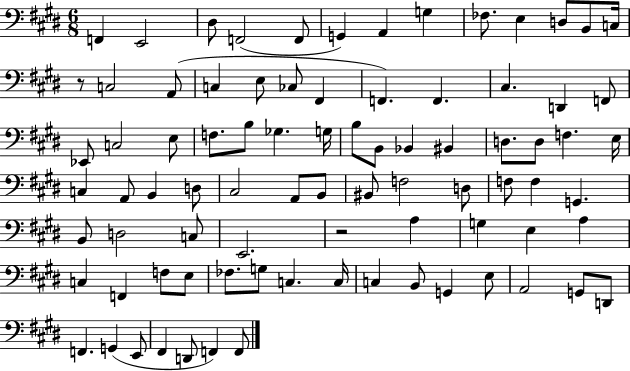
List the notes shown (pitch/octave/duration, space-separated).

F2/q E2/h D#3/e F2/h F2/e G2/q A2/q G3/q Fb3/e. E3/q D3/e B2/e C3/s R/e C3/h A2/e C3/q E3/e Cb3/e F#2/q F2/q. F2/q. C#3/q. D2/q F2/e Eb2/e C3/h E3/e F3/e. B3/e Gb3/q. G3/s B3/e B2/e Bb2/q B#2/q D3/e. D3/e F3/q. E3/s C3/q A2/e B2/q D3/e C#3/h A2/e B2/e B#2/e F3/h D3/e F3/e F3/q G2/q. B2/e D3/h C3/e E2/h. R/h A3/q G3/q E3/q A3/q C3/q F2/q F3/e E3/e Fb3/e. G3/e C3/q. C3/s C3/q B2/e G2/q E3/e A2/h G2/e D2/e F2/q. G2/q E2/e F#2/q D2/e F2/q F2/e